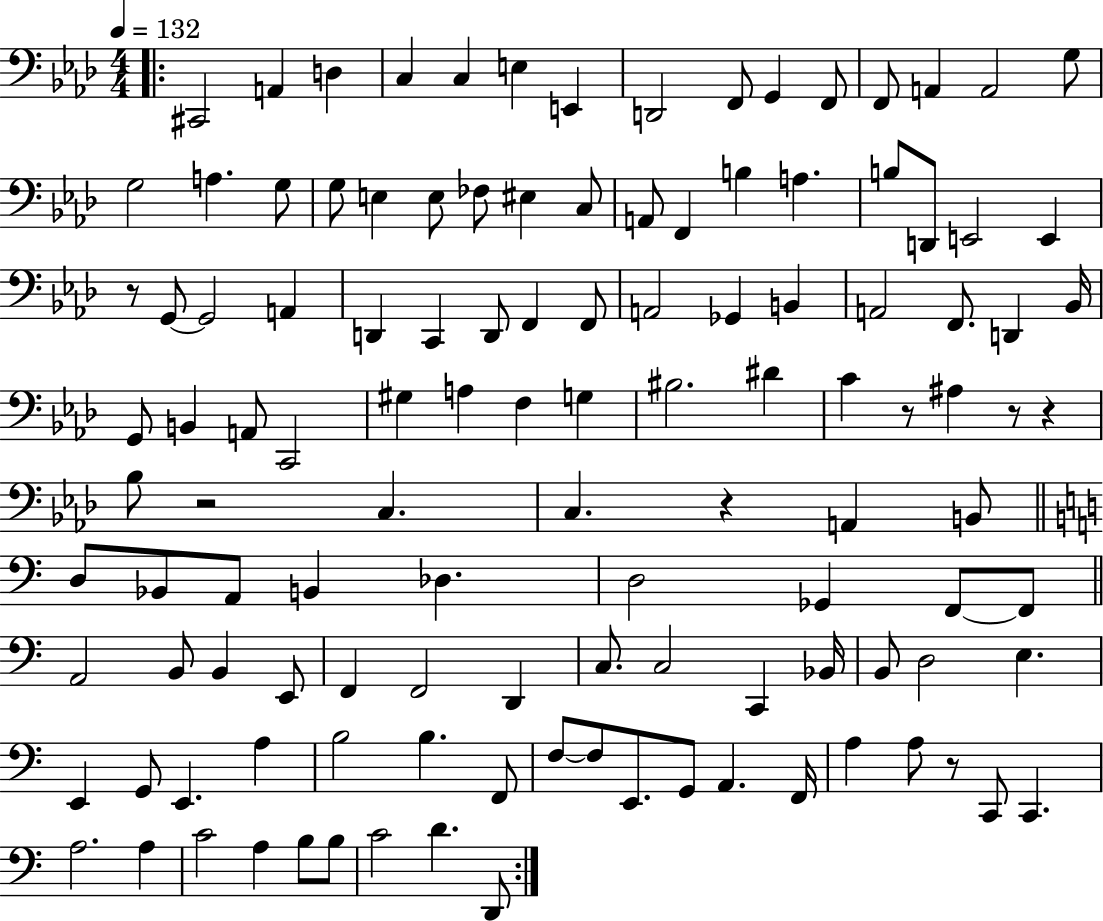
{
  \clef bass
  \numericTimeSignature
  \time 4/4
  \key aes \major
  \tempo 4 = 132
  \repeat volta 2 { \bar ".|:" cis,2 a,4 d4 | c4 c4 e4 e,4 | d,2 f,8 g,4 f,8 | f,8 a,4 a,2 g8 | \break g2 a4. g8 | g8 e4 e8 fes8 eis4 c8 | a,8 f,4 b4 a4. | b8 d,8 e,2 e,4 | \break r8 g,8~ g,2 a,4 | d,4 c,4 d,8 f,4 f,8 | a,2 ges,4 b,4 | a,2 f,8. d,4 bes,16 | \break g,8 b,4 a,8 c,2 | gis4 a4 f4 g4 | bis2. dis'4 | c'4 r8 ais4 r8 r4 | \break bes8 r2 c4. | c4. r4 a,4 b,8 | \bar "||" \break \key a \minor d8 bes,8 a,8 b,4 des4. | d2 ges,4 f,8~ f,8 | \bar "||" \break \key c \major a,2 b,8 b,4 e,8 | f,4 f,2 d,4 | c8. c2 c,4 bes,16 | b,8 d2 e4. | \break e,4 g,8 e,4. a4 | b2 b4. f,8 | f8~ f8 e,8. g,8 a,4. f,16 | a4 a8 r8 c,8 c,4. | \break a2. a4 | c'2 a4 b8 b8 | c'2 d'4. d,8 | }
}